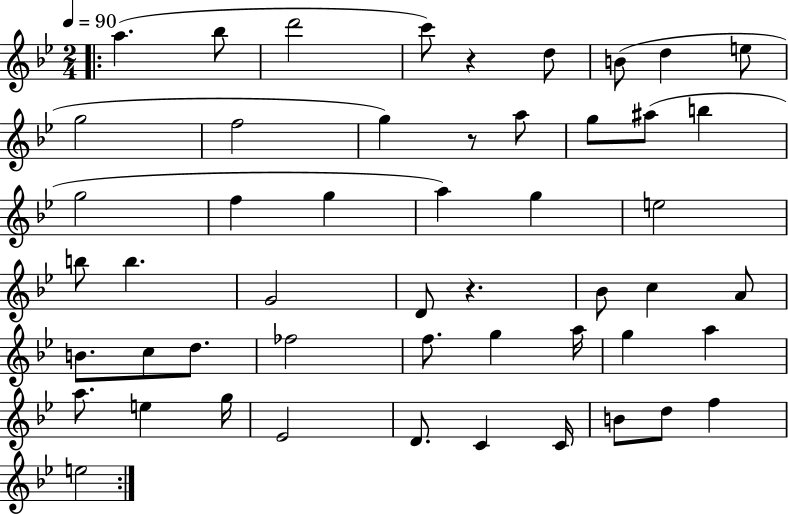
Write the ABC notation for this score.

X:1
T:
M:2/4
L:1/8
Q:1/4=90
K:Bb
|: (a3 b | d'4 | c') z2 d | (=B d2 =e |
g4 | f4 | g2) z a | g (^a =b2 |
g4 | f2 g2 | a2) g2 | =e4 |
=b =b3 | G4 | D z3 | B c2 A |
=B3/2 c d3/2 | _f4 | f3/2 g2 a/2 | g2 a2 |
a3/2 =e2 g/2 | E4 | D3/2 C2 C/2 | =B d f2 |
=e4 :|